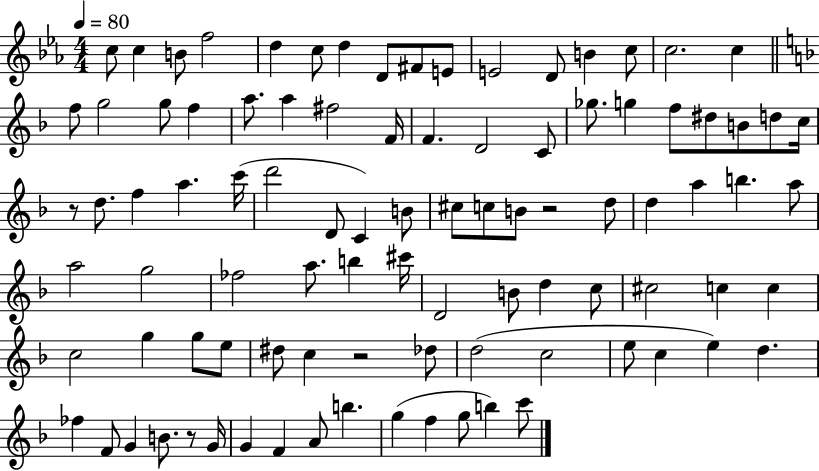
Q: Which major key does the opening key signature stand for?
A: Eb major